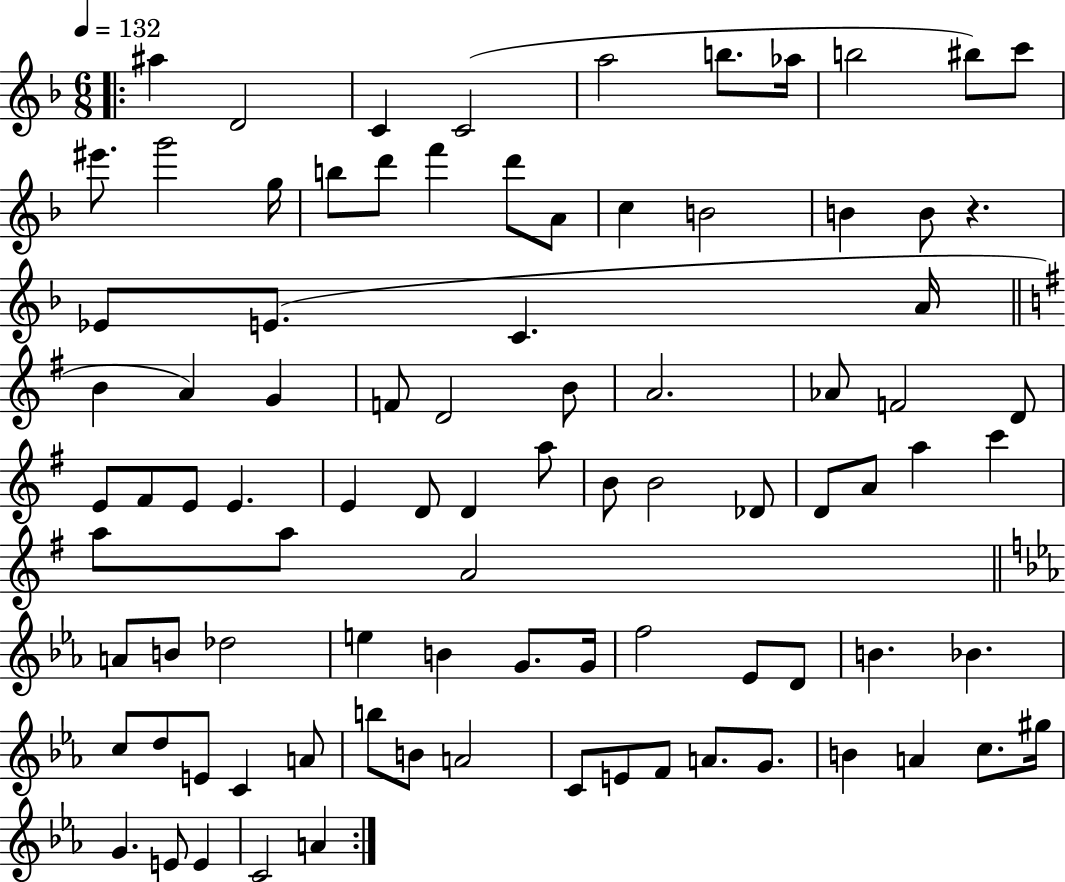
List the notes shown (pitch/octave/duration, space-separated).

A#5/q D4/h C4/q C4/h A5/h B5/e. Ab5/s B5/h B#5/e C6/e E#6/e. G6/h G5/s B5/e D6/e F6/q D6/e A4/e C5/q B4/h B4/q B4/e R/q. Eb4/e E4/e. C4/q. A4/s B4/q A4/q G4/q F4/e D4/h B4/e A4/h. Ab4/e F4/h D4/e E4/e F#4/e E4/e E4/q. E4/q D4/e D4/q A5/e B4/e B4/h Db4/e D4/e A4/e A5/q C6/q A5/e A5/e A4/h A4/e B4/e Db5/h E5/q B4/q G4/e. G4/s F5/h Eb4/e D4/e B4/q. Bb4/q. C5/e D5/e E4/e C4/q A4/e B5/e B4/e A4/h C4/e E4/e F4/e A4/e. G4/e. B4/q A4/q C5/e. G#5/s G4/q. E4/e E4/q C4/h A4/q